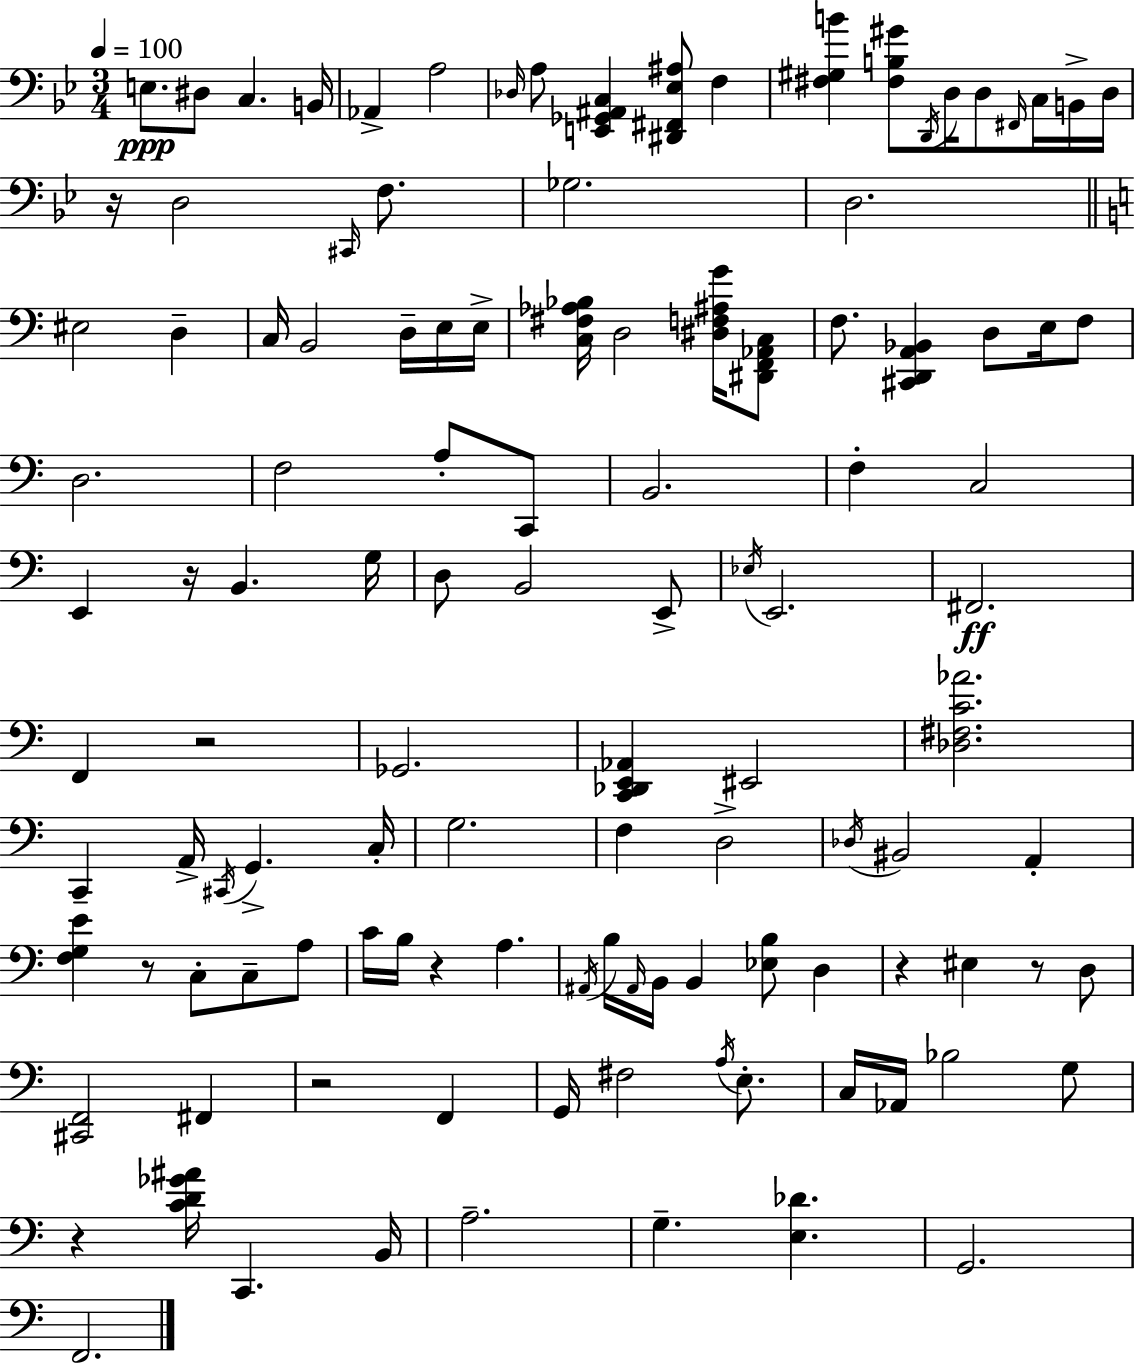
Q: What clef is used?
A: bass